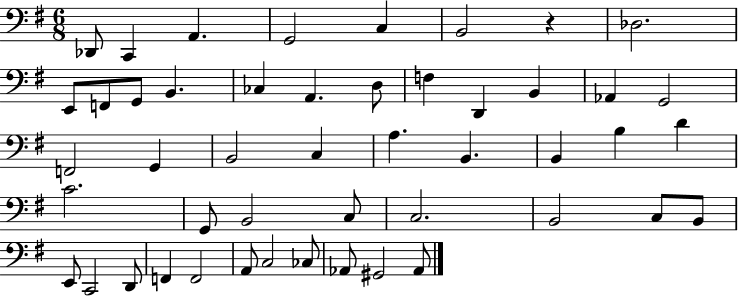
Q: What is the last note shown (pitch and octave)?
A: Ab2